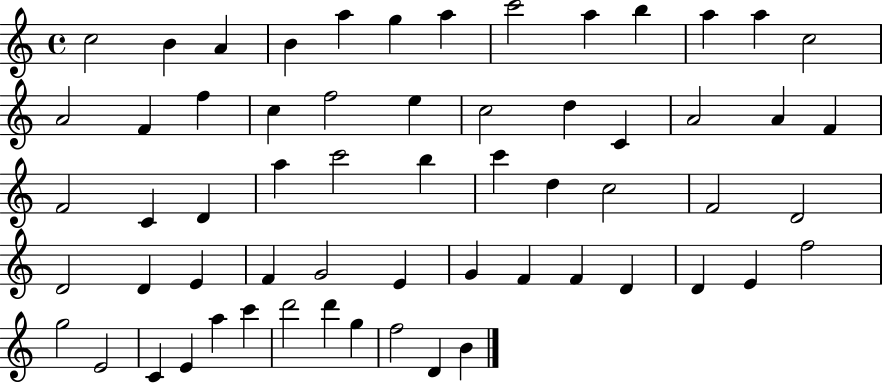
X:1
T:
M:C
L:1/8
K:C
c4 B2 A2 | B2 a2 g2 a2 | c'4 a2 b2 | a2 a2 c4 |
A4 F2 f2 | c2 f4 e2 | c4 d2 C2 | A4 A2 F2 |
F4 C2 D2 | a2 c'4 b2 | c'2 d2 c4 | F4 D4 |
D4 D2 E2 | F2 G4 E2 | G2 F2 F2 D2 | D2 E2 f4 |
g4 E4 | C2 E2 a2 c'2 | d'4 d'2 g2 | f4 D2 B2 |]